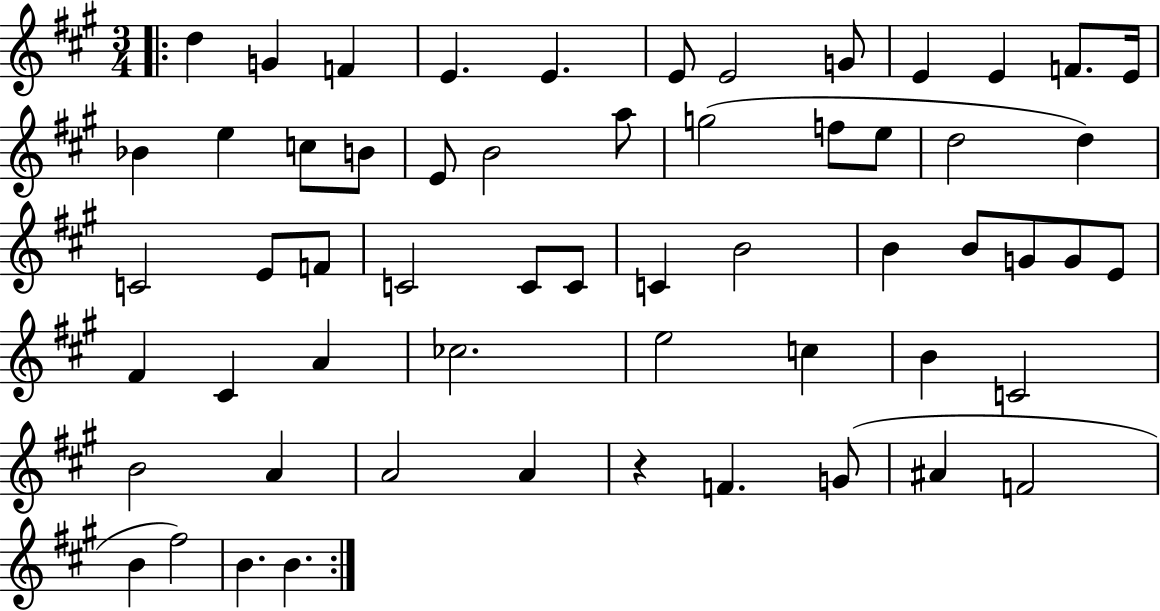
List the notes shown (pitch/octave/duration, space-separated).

D5/q G4/q F4/q E4/q. E4/q. E4/e E4/h G4/e E4/q E4/q F4/e. E4/s Bb4/q E5/q C5/e B4/e E4/e B4/h A5/e G5/h F5/e E5/e D5/h D5/q C4/h E4/e F4/e C4/h C4/e C4/e C4/q B4/h B4/q B4/e G4/e G4/e E4/e F#4/q C#4/q A4/q Cb5/h. E5/h C5/q B4/q C4/h B4/h A4/q A4/h A4/q R/q F4/q. G4/e A#4/q F4/h B4/q F#5/h B4/q. B4/q.